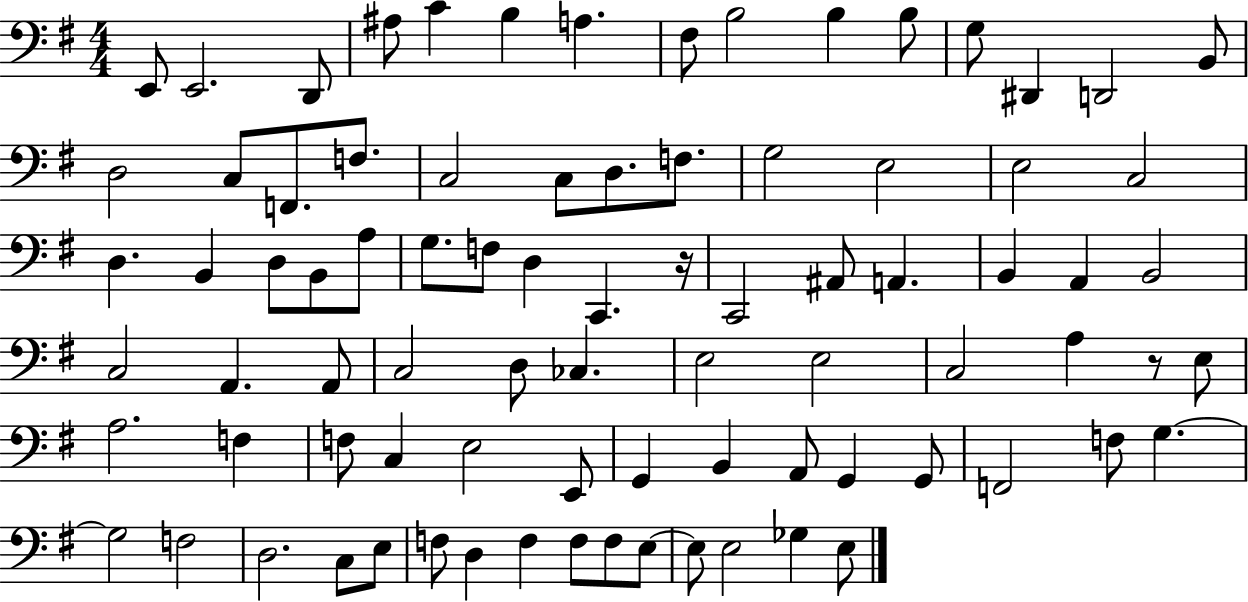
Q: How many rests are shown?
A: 2